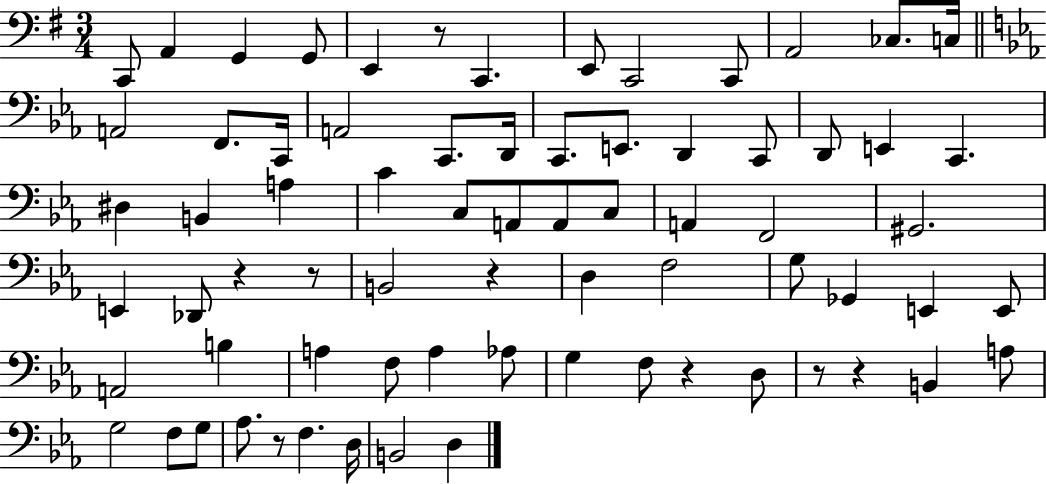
{
  \clef bass
  \numericTimeSignature
  \time 3/4
  \key g \major
  c,8 a,4 g,4 g,8 | e,4 r8 c,4. | e,8 c,2 c,8 | a,2 ces8. c16 | \break \bar "||" \break \key c \minor a,2 f,8. c,16 | a,2 c,8. d,16 | c,8. e,8. d,4 c,8 | d,8 e,4 c,4. | \break dis4 b,4 a4 | c'4 c8 a,8 a,8 c8 | a,4 f,2 | gis,2. | \break e,4 des,8 r4 r8 | b,2 r4 | d4 f2 | g8 ges,4 e,4 e,8 | \break a,2 b4 | a4 f8 a4 aes8 | g4 f8 r4 d8 | r8 r4 b,4 a8 | \break g2 f8 g8 | aes8. r8 f4. d16 | b,2 d4 | \bar "|."
}